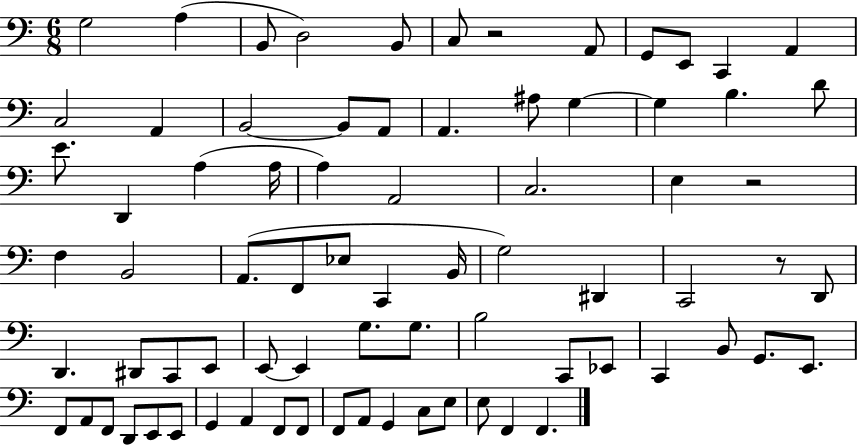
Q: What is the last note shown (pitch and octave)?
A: F2